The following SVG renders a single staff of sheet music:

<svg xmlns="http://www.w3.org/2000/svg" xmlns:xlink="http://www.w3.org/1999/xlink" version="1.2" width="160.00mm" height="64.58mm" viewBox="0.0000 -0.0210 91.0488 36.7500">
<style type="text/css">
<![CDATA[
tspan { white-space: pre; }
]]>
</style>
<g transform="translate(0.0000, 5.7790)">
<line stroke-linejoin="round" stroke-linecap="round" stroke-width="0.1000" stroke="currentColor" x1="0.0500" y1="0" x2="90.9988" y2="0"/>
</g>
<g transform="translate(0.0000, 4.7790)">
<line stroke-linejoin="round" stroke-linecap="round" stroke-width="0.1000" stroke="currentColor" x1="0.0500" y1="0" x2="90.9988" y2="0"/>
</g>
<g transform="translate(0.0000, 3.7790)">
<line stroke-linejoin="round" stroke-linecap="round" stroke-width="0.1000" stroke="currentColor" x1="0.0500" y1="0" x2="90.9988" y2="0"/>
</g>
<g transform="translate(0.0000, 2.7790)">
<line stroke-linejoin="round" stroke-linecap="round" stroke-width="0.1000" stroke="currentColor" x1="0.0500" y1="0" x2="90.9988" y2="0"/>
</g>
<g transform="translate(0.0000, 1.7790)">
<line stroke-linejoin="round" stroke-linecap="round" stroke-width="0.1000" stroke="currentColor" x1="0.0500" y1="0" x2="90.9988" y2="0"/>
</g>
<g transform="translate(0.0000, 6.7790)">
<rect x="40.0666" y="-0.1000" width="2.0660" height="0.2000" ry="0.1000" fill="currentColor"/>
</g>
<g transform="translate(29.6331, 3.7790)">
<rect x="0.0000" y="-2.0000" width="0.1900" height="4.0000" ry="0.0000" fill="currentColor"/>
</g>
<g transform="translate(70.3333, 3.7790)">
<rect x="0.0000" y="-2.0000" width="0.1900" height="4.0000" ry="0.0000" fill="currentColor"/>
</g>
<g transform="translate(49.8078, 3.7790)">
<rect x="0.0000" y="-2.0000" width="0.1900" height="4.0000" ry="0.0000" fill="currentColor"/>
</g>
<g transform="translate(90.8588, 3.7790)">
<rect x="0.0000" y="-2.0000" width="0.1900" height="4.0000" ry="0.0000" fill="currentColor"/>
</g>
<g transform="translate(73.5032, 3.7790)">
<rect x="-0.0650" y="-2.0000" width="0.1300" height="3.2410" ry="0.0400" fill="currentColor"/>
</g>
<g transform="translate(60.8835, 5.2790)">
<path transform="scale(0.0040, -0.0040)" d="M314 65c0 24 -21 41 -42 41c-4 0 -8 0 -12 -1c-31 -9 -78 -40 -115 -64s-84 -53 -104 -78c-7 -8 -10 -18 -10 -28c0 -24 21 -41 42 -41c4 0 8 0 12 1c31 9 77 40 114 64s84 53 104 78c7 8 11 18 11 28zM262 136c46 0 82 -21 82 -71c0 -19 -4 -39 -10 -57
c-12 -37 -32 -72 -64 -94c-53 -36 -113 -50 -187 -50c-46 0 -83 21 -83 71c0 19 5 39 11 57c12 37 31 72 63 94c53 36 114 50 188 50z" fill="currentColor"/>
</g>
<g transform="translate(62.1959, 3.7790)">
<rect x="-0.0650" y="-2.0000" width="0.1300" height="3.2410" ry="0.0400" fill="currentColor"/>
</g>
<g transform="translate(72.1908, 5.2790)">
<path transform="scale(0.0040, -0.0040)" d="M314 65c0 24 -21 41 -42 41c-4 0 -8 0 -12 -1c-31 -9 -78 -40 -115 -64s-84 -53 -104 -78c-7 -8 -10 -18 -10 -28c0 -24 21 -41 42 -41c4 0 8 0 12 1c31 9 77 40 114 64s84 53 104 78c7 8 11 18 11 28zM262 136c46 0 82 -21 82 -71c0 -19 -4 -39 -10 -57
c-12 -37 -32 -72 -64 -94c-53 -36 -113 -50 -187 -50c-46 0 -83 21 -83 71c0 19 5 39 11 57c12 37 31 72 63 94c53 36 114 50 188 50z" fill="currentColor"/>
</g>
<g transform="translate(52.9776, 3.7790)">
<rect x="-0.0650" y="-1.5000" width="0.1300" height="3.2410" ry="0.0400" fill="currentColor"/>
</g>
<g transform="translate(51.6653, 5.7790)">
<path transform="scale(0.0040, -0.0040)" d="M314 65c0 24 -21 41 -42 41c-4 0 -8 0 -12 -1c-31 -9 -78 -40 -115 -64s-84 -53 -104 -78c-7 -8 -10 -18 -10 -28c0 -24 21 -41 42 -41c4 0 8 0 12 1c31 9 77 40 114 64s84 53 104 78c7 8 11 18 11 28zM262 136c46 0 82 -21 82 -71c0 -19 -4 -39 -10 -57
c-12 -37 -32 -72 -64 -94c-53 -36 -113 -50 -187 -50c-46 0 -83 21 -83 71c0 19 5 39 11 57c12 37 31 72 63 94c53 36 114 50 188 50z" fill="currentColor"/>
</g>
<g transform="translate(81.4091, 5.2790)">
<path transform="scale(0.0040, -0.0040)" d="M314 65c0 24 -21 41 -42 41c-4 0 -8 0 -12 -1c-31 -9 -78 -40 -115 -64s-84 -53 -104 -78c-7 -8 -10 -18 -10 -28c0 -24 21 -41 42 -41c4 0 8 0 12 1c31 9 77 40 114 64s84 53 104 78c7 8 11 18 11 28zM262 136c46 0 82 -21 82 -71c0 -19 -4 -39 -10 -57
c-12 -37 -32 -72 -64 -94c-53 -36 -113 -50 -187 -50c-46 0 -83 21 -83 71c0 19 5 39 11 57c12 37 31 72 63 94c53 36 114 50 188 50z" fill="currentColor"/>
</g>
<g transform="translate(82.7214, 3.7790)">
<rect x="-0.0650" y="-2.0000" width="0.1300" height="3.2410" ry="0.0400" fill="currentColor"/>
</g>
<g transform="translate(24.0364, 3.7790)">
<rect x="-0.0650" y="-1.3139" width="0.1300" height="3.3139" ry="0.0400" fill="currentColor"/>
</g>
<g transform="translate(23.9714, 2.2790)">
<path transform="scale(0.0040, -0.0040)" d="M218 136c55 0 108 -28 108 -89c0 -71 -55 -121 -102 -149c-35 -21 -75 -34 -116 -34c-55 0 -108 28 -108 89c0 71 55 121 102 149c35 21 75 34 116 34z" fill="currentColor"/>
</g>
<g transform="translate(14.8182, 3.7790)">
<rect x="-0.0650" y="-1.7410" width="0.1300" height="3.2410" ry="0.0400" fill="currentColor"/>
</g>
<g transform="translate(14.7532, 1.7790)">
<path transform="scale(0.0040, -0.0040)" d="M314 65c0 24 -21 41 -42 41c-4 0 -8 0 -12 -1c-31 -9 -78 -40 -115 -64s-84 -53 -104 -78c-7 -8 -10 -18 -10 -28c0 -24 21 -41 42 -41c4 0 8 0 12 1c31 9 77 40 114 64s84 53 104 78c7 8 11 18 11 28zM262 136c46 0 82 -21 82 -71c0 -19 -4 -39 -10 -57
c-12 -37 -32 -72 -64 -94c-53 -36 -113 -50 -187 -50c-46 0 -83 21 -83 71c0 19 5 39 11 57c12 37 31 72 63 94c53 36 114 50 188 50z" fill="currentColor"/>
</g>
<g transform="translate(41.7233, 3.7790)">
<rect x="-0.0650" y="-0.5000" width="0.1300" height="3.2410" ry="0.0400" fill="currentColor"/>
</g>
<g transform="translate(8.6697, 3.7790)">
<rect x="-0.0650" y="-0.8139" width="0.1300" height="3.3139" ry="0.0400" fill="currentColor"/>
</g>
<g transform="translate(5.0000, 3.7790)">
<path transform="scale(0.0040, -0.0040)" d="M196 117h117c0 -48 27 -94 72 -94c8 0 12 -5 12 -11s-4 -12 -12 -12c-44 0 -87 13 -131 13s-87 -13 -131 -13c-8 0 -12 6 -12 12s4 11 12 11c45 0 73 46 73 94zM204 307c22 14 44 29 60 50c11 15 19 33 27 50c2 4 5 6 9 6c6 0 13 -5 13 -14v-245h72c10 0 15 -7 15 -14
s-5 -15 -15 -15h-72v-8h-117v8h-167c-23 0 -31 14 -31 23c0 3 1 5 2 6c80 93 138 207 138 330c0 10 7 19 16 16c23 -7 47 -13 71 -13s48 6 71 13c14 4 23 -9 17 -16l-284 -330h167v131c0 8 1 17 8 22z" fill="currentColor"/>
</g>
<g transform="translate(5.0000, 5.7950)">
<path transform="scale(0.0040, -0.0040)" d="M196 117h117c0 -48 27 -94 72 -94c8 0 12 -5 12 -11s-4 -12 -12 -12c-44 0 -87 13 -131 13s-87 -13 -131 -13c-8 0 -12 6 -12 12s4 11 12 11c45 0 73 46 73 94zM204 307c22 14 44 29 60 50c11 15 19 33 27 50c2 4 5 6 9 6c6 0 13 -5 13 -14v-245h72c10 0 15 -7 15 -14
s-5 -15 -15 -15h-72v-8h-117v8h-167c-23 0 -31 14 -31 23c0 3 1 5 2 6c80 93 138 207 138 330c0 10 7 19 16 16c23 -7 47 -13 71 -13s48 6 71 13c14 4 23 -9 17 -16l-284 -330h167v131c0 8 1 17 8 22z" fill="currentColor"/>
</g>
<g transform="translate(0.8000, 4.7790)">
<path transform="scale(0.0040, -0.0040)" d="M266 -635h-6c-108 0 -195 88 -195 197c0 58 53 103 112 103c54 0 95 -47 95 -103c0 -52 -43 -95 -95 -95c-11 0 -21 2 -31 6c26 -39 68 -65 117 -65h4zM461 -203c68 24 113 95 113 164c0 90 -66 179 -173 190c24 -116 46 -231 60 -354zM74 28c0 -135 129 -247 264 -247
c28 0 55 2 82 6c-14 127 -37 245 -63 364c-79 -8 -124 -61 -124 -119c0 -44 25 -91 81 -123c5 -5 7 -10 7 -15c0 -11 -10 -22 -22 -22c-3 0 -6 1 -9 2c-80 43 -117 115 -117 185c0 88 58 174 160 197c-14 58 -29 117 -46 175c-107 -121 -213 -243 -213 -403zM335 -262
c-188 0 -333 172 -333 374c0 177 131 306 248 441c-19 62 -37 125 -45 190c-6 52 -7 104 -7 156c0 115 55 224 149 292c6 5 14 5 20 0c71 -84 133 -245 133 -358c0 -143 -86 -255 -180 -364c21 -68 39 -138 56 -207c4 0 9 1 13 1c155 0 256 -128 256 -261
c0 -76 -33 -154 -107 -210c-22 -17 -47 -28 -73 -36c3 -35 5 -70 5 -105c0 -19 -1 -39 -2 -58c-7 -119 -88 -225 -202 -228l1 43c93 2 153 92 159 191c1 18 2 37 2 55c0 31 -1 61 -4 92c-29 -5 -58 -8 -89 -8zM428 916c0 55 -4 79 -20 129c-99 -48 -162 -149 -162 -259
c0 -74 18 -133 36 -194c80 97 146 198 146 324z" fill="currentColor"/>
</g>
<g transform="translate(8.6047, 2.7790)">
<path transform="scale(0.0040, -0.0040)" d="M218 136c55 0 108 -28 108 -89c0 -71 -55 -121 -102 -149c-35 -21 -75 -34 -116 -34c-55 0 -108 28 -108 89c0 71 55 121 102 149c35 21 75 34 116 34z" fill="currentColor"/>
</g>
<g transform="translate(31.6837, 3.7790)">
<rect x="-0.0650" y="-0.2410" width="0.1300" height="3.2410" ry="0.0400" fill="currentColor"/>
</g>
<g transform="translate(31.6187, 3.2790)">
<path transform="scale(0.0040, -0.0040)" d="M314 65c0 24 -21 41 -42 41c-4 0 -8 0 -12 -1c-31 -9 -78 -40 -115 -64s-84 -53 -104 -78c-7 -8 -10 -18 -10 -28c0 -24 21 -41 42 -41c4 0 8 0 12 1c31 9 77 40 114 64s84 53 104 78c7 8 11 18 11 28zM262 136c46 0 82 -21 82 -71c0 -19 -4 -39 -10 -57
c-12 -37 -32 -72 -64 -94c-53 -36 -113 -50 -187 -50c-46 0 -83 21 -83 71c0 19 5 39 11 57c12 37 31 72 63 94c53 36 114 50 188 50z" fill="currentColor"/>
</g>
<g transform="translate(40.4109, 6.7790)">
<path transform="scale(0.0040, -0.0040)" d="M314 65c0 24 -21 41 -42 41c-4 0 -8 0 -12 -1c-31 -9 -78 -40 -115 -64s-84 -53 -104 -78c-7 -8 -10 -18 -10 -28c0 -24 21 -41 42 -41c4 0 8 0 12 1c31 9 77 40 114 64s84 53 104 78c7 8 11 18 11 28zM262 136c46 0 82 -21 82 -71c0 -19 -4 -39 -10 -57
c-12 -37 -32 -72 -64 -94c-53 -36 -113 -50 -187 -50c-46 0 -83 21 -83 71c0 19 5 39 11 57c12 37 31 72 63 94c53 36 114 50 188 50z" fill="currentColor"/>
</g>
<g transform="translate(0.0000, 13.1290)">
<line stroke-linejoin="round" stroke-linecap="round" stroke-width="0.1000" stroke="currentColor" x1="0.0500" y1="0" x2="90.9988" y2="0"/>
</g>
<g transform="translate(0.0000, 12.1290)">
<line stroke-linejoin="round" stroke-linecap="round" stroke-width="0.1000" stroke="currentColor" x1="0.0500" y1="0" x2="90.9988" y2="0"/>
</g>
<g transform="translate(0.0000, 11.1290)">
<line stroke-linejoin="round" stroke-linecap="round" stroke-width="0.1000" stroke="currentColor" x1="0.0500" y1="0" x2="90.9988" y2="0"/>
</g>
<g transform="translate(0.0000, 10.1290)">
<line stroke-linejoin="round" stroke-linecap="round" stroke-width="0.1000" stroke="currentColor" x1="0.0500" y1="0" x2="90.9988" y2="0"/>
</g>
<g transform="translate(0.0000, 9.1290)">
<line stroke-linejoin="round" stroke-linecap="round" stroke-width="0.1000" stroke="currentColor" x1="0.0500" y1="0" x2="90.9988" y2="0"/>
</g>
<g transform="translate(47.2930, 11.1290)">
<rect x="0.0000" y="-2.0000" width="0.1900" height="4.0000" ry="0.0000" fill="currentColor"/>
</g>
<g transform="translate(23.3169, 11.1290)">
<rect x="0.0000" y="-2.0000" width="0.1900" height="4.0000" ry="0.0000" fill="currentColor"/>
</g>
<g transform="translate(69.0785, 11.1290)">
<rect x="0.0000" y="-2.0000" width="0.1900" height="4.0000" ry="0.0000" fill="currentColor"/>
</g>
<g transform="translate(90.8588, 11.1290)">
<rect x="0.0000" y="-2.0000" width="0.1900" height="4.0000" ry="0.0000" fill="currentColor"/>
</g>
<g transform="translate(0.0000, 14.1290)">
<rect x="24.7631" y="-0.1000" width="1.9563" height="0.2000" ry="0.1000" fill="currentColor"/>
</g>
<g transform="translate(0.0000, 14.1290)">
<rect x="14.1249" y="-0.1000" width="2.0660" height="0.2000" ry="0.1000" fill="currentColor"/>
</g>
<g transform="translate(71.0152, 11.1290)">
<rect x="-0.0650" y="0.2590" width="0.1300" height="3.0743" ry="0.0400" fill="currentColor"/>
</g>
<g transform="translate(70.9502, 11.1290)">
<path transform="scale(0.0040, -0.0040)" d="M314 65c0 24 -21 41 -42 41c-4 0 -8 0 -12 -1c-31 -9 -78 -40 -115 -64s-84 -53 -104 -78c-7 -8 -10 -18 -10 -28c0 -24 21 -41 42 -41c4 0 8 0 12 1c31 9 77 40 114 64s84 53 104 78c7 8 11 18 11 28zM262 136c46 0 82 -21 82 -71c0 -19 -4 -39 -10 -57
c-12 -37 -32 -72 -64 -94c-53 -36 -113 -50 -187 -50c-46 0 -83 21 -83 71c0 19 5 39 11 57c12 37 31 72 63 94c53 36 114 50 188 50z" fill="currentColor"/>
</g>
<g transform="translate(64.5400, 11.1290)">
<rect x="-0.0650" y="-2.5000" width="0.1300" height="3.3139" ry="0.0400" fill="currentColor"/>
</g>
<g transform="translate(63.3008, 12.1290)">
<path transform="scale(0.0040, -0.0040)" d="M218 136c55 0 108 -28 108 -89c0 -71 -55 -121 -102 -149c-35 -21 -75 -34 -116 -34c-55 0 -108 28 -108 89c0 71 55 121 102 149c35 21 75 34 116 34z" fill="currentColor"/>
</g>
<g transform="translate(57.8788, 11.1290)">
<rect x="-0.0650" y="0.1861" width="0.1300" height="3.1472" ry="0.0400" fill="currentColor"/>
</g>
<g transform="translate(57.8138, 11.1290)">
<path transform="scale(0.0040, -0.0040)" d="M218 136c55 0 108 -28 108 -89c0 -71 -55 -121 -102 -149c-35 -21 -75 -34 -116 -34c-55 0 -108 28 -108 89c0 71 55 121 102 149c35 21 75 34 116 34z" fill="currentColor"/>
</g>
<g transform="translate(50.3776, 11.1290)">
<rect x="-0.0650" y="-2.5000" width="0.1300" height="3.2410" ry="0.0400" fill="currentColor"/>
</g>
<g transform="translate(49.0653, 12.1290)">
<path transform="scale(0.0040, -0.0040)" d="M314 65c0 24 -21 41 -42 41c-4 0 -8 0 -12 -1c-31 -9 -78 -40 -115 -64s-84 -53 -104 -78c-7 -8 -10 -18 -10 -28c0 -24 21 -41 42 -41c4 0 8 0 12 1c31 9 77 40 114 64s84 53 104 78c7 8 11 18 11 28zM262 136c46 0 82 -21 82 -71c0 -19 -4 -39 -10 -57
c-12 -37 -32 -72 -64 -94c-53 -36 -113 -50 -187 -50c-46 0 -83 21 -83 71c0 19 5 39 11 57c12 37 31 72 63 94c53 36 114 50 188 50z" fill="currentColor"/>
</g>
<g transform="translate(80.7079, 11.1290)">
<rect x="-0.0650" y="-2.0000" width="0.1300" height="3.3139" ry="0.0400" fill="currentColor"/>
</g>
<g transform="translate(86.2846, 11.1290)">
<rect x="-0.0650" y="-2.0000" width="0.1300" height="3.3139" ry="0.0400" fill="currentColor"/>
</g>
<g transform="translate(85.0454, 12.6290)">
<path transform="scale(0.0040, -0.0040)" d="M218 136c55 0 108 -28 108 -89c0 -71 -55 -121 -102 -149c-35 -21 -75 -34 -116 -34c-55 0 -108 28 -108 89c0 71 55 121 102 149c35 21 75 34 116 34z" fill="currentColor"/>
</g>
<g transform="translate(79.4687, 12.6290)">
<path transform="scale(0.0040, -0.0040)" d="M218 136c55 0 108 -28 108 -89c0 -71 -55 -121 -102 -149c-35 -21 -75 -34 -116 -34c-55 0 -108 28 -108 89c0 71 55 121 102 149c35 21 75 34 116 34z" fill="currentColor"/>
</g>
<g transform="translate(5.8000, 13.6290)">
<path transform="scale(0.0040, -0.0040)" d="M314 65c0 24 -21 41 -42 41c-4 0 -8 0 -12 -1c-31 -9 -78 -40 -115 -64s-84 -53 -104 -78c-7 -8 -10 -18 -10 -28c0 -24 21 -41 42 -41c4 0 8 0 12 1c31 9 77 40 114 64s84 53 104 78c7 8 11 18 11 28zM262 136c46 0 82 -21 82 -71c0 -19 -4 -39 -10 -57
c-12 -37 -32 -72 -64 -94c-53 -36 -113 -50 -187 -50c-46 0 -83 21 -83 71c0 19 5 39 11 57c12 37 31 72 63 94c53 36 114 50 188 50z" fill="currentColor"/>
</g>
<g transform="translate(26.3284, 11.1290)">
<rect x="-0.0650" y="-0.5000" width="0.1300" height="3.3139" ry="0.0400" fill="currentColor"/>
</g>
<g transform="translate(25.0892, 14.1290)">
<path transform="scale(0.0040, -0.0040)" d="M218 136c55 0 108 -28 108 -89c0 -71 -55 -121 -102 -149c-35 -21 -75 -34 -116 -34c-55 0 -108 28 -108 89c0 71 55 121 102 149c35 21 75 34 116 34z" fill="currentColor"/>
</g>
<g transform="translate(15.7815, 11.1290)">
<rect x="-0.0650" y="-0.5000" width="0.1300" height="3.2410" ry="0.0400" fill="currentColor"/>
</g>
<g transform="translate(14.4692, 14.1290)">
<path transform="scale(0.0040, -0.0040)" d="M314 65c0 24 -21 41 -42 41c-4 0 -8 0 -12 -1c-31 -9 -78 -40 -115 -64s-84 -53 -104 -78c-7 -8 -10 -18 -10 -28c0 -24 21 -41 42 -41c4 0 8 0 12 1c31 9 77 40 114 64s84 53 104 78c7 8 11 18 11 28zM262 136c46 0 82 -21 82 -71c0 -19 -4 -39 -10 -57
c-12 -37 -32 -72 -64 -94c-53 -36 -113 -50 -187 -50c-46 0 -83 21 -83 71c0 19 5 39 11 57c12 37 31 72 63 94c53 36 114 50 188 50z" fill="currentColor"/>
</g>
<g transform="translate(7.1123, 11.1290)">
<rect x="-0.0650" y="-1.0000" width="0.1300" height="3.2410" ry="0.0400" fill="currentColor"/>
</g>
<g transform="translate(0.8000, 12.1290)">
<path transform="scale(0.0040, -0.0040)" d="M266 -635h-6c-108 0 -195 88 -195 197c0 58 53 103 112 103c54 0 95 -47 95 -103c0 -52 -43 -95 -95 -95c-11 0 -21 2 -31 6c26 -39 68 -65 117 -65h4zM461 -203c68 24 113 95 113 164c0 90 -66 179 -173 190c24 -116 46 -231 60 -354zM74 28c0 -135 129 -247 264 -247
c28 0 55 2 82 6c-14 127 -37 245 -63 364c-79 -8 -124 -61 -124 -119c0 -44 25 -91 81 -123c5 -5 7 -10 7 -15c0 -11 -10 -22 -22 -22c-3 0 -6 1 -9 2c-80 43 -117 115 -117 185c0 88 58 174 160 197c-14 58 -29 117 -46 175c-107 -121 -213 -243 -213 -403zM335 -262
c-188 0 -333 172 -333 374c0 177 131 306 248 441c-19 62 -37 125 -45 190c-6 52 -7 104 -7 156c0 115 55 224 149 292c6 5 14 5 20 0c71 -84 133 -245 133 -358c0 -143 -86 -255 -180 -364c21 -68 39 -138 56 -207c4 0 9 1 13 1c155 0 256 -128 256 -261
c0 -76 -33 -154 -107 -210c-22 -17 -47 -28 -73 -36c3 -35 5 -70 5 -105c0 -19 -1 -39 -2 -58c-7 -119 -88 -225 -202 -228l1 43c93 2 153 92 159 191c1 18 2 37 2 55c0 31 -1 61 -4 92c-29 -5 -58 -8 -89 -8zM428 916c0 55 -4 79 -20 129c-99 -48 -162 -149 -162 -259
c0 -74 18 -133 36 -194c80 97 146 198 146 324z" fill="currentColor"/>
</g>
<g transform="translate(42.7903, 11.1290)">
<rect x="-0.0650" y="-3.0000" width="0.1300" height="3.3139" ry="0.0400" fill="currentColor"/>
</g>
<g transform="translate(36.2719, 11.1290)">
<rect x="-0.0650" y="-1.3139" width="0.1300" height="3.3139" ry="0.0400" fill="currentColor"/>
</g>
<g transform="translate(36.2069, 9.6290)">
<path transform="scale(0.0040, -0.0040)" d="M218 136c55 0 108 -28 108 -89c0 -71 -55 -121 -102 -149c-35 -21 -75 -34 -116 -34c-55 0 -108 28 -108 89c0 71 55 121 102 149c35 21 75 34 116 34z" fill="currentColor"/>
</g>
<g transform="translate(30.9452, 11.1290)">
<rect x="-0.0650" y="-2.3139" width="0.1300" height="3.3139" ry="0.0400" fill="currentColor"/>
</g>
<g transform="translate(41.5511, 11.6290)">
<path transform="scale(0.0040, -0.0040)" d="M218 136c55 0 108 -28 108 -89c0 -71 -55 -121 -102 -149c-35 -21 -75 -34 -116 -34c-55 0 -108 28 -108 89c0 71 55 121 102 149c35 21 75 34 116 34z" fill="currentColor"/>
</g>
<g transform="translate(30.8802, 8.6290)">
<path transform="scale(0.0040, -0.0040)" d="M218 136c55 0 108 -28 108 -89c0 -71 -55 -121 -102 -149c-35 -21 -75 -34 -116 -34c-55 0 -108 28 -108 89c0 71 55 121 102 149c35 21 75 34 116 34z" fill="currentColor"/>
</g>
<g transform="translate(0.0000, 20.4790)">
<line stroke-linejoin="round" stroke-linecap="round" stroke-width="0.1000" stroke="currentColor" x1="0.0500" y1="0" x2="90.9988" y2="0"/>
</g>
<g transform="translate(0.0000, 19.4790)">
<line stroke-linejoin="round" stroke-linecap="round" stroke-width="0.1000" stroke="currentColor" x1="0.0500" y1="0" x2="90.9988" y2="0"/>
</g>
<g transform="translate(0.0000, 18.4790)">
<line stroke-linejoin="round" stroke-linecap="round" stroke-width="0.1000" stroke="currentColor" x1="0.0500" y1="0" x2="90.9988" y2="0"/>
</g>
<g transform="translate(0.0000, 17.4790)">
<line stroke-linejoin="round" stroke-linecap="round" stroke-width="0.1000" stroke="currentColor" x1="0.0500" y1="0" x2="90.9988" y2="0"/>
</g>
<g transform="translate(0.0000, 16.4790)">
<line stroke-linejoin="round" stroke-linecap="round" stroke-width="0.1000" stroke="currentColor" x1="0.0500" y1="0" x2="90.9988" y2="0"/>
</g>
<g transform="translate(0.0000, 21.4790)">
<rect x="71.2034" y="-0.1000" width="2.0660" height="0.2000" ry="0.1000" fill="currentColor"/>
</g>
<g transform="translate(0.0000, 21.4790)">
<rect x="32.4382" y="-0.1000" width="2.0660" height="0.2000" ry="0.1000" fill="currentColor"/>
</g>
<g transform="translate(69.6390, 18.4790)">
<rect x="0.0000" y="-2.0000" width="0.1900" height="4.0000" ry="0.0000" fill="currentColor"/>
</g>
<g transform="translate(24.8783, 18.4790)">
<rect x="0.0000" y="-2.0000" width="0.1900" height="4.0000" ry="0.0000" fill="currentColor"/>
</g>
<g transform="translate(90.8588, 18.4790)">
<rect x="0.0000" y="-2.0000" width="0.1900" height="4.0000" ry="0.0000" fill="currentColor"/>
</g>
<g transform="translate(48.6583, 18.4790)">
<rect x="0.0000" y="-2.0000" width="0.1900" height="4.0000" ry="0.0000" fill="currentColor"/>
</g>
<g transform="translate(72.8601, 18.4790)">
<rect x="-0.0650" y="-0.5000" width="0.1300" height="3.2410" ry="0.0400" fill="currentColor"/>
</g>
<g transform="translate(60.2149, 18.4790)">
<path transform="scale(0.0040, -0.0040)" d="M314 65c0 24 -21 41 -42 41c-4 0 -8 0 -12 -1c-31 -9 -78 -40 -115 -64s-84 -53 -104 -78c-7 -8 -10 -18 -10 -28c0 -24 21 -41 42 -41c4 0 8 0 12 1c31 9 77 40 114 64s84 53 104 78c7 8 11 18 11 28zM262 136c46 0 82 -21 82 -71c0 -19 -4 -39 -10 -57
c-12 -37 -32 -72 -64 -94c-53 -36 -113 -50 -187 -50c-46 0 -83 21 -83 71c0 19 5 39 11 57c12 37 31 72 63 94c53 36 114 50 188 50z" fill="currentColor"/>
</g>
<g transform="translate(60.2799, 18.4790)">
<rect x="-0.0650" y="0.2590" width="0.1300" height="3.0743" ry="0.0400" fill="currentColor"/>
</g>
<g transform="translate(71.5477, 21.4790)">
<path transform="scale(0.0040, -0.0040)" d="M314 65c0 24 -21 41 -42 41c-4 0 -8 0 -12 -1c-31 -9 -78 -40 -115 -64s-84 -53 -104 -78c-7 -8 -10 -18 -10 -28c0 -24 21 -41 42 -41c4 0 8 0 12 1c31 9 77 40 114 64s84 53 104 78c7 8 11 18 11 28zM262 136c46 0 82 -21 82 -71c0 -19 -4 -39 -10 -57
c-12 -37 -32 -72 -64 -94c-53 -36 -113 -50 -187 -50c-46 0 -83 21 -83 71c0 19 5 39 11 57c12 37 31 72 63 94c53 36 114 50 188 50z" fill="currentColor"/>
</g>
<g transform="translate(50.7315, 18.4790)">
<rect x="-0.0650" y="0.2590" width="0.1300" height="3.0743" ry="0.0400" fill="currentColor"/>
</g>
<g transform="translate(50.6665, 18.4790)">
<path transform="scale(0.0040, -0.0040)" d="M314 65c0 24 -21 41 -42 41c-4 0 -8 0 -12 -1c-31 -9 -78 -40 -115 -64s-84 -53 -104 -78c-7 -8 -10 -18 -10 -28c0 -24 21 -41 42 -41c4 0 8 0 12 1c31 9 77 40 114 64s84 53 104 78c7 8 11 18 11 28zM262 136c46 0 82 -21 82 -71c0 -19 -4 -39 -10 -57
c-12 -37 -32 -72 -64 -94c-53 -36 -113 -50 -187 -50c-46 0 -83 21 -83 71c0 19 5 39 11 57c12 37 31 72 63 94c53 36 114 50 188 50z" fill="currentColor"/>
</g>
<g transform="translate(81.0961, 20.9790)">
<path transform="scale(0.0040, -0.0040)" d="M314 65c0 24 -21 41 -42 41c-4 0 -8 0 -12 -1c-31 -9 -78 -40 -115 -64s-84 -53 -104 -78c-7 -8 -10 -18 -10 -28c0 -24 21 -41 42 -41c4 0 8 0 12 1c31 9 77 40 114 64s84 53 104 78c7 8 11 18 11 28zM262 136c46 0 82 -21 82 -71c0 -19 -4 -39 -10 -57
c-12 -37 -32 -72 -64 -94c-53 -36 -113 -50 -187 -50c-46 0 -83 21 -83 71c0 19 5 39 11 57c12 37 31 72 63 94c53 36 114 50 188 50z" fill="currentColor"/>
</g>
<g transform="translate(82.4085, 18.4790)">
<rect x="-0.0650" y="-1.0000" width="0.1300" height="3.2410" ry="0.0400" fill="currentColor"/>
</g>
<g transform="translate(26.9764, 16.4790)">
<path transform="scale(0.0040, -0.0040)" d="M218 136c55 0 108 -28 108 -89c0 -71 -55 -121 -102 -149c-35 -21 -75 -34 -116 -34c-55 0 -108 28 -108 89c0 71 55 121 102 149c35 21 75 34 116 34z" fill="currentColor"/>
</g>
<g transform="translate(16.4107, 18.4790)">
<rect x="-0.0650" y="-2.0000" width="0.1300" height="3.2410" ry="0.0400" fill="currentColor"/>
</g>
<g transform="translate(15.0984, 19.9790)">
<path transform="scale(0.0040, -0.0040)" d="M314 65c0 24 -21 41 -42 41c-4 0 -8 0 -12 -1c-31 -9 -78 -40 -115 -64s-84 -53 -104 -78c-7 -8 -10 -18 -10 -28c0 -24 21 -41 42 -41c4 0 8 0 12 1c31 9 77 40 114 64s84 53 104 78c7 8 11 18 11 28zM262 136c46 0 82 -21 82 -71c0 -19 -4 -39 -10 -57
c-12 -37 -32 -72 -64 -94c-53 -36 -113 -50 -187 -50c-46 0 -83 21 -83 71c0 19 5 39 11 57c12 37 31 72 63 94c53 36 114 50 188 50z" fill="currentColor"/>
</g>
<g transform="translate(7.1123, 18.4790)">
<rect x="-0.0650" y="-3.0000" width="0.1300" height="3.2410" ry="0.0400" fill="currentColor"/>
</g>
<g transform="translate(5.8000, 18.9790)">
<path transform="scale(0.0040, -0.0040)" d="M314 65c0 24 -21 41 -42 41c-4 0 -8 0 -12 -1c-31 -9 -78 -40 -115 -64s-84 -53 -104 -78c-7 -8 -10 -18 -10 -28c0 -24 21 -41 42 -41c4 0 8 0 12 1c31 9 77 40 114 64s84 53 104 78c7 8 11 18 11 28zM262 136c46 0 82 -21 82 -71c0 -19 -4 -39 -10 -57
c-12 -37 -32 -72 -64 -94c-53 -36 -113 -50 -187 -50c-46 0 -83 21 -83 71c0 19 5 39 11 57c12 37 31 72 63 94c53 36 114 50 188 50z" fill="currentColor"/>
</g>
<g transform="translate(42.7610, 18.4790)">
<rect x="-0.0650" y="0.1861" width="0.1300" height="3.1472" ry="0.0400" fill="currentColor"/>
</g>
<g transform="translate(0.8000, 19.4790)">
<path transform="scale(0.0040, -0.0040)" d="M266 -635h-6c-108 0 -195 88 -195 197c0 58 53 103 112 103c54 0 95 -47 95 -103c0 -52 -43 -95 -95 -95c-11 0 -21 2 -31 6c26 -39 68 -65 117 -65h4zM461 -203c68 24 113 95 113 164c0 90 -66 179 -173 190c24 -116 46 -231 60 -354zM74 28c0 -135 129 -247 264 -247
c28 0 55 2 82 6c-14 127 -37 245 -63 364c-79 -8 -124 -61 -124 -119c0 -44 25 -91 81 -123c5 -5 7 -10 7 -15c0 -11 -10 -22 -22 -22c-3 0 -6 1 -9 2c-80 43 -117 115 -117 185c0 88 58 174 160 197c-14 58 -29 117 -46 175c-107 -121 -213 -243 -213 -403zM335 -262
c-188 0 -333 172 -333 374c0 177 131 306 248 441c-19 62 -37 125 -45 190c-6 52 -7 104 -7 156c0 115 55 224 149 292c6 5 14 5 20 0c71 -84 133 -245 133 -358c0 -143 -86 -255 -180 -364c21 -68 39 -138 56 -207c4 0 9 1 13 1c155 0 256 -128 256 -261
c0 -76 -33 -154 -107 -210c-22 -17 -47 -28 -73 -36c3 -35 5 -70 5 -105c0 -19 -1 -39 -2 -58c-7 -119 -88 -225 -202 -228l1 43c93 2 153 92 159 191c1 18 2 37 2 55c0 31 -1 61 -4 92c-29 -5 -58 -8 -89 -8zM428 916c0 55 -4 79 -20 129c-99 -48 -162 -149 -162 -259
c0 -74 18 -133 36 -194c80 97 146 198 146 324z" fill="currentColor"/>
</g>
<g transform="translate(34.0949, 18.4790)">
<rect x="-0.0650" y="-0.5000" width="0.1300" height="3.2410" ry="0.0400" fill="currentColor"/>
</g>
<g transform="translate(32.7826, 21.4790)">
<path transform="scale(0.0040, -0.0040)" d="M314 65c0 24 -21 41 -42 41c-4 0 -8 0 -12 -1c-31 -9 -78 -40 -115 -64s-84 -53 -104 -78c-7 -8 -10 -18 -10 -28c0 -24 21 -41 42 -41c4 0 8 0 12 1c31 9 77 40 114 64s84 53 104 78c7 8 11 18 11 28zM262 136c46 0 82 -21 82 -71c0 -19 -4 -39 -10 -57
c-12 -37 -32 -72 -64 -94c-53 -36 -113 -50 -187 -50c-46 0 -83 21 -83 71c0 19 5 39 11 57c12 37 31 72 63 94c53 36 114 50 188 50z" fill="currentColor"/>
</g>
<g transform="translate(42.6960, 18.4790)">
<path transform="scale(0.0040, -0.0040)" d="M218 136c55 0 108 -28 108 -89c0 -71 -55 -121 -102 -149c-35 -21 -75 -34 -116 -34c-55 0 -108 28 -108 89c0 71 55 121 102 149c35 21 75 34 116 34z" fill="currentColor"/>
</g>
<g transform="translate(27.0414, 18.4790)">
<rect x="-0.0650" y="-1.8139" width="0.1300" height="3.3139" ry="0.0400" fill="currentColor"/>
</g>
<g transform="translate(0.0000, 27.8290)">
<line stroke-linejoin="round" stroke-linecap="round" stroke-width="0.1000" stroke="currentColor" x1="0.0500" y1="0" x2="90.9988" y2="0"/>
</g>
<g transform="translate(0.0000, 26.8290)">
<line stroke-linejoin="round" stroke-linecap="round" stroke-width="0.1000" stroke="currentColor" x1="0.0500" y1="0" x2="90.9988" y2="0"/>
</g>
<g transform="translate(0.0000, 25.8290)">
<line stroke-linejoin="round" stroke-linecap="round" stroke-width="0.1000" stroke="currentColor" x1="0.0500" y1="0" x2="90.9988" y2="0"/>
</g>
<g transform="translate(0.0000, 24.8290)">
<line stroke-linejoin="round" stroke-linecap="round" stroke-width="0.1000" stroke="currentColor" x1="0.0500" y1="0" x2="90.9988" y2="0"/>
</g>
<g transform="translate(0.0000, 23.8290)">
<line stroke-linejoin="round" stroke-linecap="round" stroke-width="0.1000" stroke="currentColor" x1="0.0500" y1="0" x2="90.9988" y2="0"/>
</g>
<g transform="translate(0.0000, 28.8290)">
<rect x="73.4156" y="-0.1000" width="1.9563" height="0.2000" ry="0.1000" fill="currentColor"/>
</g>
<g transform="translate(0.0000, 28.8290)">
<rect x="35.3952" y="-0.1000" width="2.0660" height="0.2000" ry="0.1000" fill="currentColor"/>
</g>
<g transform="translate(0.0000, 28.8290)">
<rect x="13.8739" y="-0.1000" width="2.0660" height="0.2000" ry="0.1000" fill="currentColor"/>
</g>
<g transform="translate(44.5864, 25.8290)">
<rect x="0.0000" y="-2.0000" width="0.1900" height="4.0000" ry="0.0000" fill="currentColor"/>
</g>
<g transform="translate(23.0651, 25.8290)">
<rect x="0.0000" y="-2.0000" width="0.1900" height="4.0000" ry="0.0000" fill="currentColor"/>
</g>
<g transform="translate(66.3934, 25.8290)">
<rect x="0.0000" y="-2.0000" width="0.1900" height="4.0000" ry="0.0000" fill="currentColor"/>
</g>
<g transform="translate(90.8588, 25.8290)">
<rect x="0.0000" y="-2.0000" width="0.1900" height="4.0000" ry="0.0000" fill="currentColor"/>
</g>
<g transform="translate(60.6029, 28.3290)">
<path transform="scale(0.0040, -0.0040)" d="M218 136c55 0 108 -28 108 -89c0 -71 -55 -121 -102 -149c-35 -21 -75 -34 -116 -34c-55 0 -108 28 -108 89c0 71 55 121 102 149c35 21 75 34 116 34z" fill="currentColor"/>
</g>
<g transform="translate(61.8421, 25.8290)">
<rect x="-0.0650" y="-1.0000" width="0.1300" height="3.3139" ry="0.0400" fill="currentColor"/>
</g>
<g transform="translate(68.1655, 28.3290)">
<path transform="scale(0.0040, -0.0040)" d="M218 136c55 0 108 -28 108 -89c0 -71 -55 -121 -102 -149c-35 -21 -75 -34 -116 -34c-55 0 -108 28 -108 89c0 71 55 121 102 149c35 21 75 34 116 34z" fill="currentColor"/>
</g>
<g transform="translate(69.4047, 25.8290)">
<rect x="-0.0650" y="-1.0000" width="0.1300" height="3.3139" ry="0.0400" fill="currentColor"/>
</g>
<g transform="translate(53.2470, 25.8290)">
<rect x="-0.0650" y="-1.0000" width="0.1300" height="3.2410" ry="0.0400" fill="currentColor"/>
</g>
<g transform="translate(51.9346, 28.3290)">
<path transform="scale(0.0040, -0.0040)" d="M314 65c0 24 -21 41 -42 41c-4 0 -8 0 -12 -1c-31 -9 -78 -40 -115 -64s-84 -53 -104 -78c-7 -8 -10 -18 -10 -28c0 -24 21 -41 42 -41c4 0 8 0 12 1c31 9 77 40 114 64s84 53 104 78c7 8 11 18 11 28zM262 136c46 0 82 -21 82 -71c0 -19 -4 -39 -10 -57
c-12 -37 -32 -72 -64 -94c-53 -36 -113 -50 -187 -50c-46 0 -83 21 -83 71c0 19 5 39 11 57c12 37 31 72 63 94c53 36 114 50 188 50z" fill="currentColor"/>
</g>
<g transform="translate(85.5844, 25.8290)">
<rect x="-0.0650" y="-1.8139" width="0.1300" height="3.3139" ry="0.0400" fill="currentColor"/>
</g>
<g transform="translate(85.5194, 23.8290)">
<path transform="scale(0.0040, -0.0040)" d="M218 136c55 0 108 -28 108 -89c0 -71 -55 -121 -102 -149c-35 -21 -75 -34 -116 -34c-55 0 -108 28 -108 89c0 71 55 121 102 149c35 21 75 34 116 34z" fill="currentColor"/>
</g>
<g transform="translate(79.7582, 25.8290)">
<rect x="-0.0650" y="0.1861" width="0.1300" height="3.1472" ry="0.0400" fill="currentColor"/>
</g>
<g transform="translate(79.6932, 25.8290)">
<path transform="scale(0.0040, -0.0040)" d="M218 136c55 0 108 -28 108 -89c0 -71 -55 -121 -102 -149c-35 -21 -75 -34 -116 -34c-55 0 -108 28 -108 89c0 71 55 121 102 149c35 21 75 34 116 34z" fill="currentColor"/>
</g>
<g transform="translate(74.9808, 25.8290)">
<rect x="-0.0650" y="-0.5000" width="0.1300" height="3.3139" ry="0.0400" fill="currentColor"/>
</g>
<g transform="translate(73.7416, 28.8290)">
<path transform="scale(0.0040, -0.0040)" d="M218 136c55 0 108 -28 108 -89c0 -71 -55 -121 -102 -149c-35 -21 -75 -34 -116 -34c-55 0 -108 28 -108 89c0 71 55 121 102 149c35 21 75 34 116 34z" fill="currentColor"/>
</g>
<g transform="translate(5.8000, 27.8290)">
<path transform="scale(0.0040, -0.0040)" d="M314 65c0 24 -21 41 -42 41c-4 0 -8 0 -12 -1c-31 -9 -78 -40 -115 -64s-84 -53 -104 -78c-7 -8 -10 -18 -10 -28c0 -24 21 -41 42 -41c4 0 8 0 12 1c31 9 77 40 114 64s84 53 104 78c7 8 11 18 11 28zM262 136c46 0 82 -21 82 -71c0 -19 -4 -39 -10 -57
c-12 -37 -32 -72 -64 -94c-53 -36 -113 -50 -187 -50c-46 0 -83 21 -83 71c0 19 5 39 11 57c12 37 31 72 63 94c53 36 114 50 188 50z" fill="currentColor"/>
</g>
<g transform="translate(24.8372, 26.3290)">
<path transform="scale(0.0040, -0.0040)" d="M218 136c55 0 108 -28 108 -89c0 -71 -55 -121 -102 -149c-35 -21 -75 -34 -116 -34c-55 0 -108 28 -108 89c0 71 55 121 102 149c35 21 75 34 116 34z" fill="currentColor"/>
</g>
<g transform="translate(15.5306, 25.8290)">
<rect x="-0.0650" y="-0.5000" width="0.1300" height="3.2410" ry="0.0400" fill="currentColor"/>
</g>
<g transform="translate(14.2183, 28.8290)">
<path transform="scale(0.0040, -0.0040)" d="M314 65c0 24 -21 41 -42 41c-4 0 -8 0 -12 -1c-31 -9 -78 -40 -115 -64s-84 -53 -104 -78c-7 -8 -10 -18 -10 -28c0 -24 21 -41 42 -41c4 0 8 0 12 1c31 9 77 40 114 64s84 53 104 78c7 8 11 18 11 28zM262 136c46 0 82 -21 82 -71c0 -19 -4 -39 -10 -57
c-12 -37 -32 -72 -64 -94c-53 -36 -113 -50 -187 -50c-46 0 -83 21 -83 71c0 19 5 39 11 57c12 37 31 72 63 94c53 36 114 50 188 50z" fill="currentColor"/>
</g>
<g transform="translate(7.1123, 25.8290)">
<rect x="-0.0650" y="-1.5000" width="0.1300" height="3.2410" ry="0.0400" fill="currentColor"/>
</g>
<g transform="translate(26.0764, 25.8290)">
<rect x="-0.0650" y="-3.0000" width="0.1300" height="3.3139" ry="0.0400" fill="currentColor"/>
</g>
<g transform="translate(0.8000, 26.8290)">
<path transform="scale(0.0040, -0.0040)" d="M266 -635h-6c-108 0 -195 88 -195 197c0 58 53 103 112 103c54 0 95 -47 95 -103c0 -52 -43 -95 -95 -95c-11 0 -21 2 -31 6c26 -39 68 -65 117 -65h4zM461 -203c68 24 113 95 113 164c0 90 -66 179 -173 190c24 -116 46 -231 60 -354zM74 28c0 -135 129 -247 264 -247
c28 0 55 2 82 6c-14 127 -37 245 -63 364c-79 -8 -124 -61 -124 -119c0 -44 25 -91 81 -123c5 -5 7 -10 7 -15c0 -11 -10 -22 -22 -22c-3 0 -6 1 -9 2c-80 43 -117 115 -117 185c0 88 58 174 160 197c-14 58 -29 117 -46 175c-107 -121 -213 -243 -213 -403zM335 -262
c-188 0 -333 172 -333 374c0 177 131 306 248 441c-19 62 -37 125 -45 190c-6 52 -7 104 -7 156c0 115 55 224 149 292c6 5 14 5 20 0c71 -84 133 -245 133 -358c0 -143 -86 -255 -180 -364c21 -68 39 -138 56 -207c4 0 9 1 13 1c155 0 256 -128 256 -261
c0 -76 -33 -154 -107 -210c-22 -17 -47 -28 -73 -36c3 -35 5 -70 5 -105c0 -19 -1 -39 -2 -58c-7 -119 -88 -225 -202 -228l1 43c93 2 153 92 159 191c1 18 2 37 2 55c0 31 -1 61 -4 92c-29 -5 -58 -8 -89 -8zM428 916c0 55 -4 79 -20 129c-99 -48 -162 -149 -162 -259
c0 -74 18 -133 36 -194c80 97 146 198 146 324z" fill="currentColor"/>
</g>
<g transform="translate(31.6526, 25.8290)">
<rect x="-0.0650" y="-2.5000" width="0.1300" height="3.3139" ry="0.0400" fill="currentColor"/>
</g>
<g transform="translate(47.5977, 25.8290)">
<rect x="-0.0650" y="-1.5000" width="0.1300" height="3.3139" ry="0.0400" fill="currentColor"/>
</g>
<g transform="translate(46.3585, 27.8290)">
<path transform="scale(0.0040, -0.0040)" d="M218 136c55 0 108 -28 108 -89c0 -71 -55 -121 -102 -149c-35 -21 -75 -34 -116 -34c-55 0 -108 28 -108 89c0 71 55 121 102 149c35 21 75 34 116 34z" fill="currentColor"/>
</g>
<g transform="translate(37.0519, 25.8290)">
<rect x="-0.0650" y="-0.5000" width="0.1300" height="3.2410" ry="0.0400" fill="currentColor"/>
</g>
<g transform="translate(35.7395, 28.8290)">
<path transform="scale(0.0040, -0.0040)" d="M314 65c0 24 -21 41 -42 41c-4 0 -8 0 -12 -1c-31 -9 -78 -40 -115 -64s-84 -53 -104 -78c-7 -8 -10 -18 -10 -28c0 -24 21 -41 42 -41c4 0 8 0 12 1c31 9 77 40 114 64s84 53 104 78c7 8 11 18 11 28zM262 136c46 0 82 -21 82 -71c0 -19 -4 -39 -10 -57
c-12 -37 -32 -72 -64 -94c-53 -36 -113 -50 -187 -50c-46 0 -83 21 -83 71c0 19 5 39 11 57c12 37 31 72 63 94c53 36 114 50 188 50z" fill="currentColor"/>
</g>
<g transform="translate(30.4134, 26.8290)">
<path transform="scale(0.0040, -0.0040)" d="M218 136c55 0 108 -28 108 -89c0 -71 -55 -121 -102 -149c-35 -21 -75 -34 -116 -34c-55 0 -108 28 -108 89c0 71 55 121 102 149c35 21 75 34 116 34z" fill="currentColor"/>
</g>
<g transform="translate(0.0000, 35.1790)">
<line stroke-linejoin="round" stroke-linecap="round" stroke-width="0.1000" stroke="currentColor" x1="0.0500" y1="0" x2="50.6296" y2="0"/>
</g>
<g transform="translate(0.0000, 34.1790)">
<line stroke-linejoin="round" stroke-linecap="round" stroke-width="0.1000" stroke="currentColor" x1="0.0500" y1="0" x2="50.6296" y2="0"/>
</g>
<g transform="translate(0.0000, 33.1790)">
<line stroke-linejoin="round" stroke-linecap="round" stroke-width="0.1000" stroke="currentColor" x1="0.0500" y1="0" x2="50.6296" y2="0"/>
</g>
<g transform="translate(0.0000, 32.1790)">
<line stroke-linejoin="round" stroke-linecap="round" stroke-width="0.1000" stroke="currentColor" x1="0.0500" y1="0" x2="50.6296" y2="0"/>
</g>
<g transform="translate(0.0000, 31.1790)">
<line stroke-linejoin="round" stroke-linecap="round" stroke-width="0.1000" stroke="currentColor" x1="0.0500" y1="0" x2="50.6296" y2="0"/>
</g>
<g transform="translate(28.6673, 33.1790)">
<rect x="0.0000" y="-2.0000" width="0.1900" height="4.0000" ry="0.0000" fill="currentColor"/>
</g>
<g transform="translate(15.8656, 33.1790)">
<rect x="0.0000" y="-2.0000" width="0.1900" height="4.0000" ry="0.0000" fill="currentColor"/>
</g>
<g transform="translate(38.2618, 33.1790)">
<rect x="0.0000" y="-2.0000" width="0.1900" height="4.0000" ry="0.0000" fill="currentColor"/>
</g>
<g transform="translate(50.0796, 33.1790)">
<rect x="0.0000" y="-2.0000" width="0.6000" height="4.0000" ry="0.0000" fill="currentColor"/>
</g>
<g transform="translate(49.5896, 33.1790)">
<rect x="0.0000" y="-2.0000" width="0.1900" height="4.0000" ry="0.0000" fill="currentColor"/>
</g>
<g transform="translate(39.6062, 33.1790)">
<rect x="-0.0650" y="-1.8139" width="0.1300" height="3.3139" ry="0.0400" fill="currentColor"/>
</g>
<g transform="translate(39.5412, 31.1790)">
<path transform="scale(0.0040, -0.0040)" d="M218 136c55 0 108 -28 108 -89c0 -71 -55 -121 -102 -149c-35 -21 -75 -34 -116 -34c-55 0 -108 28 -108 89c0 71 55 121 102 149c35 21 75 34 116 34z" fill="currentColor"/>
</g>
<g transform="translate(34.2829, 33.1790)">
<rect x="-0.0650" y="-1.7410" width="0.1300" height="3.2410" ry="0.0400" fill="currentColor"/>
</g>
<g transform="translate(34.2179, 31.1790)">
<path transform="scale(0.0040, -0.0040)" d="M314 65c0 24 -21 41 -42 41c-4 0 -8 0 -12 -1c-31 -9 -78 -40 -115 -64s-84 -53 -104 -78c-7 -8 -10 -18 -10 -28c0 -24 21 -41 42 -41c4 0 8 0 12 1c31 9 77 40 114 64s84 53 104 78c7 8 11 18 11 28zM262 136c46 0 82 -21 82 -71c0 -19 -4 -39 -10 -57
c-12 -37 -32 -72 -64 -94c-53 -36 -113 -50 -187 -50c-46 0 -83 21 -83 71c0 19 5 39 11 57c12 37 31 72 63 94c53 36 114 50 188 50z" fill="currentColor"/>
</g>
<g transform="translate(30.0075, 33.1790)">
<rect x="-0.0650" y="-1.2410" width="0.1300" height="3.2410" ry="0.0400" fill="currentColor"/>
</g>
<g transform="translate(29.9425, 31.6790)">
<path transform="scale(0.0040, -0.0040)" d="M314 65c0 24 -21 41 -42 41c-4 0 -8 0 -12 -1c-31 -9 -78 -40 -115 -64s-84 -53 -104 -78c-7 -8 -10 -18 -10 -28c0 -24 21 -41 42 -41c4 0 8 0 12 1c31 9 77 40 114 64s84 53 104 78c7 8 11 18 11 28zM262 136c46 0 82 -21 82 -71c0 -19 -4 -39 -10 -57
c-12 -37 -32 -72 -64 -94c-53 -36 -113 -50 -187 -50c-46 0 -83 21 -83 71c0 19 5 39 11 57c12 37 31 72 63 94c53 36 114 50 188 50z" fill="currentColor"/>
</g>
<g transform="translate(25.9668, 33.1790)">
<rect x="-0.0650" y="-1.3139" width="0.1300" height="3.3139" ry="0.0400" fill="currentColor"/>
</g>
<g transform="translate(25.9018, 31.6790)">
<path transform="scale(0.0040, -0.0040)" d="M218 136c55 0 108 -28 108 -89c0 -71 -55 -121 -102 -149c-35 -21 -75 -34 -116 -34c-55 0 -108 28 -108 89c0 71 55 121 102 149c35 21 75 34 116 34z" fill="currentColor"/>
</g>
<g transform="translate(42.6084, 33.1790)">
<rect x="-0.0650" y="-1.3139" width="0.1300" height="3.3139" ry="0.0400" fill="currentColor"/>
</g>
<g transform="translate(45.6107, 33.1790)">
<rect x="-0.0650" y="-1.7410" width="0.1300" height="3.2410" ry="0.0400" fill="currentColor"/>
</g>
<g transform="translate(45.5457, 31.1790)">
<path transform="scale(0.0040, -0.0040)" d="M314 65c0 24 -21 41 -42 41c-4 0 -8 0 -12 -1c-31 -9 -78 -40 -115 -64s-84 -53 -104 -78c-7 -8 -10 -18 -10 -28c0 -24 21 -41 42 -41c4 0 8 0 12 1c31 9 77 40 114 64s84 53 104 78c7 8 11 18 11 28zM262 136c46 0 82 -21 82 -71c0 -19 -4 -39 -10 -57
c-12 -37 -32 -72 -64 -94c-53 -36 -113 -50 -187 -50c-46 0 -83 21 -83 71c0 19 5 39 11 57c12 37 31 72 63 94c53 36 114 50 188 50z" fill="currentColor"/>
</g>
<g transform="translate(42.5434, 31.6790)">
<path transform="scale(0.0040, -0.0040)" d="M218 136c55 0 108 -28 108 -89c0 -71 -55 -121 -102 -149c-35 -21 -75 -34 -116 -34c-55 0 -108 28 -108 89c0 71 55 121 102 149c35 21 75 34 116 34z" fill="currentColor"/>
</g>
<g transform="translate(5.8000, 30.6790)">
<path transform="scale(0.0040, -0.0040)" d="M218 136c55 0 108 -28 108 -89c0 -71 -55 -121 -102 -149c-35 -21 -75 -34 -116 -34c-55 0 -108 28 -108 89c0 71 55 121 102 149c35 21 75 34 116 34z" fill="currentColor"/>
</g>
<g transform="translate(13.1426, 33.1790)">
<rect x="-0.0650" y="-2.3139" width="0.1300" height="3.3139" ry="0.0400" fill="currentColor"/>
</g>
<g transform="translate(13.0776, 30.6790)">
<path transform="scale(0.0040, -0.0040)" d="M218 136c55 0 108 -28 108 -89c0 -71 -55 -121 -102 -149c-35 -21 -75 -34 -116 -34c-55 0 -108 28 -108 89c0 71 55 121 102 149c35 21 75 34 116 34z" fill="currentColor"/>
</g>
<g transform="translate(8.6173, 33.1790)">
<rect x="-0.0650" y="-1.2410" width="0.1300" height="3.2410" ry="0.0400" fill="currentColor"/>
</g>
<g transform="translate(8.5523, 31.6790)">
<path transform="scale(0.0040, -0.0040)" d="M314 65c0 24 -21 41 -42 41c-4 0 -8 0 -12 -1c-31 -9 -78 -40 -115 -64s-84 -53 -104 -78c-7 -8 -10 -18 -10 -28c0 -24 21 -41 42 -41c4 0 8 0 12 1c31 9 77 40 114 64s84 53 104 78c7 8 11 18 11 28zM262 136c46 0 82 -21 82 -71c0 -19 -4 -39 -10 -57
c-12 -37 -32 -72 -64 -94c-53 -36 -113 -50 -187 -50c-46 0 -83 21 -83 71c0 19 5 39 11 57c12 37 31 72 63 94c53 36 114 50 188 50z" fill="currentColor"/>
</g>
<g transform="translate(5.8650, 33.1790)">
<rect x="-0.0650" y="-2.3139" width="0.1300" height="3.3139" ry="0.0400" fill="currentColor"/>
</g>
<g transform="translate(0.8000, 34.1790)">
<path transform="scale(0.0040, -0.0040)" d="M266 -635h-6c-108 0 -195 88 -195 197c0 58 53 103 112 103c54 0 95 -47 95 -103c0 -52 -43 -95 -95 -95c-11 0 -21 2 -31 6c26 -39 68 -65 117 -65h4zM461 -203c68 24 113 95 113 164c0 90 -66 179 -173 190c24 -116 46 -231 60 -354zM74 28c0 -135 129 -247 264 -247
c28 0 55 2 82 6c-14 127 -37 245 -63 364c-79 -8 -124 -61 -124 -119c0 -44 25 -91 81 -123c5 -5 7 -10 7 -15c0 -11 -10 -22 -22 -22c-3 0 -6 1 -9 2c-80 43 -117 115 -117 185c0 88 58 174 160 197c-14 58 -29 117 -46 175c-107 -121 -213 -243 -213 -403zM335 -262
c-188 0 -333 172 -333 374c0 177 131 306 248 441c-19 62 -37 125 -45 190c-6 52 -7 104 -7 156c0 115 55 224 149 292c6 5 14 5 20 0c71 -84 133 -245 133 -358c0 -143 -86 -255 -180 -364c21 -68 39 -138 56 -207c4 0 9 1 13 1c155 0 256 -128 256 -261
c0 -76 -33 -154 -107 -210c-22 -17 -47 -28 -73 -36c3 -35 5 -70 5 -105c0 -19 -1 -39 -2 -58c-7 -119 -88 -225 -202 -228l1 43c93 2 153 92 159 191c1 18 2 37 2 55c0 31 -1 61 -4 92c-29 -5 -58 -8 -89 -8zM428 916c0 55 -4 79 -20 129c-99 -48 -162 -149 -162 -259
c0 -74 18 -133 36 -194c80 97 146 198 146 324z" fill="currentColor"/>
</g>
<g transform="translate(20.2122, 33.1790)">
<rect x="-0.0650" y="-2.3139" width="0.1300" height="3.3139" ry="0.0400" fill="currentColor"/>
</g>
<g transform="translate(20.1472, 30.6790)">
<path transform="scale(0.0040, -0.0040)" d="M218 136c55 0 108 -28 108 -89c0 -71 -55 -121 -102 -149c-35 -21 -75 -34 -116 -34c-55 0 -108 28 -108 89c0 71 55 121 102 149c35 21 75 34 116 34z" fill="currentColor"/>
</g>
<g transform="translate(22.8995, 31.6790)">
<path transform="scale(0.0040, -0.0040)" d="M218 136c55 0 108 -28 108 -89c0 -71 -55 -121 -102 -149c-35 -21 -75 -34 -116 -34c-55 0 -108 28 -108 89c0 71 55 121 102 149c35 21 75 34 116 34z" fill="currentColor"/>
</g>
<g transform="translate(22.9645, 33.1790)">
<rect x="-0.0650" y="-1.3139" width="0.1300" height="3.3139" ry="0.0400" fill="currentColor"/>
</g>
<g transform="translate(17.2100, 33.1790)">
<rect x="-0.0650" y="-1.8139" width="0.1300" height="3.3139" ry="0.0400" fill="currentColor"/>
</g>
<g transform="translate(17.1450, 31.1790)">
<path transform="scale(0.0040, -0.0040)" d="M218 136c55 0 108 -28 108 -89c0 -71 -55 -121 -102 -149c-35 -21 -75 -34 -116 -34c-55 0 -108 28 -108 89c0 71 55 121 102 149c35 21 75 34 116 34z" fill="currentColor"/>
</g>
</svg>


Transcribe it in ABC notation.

X:1
T:
M:4/4
L:1/8
K:C
d2 f4 e2 | c4 C4 | E4 F4 | F4 F4 |
D4 C4 | C2 g2 e2 A2 | G4 B2 G2 | B4 F2 F2 |
A4 F4 | f2 C4 B2 | B4 B4 | C4 D4 |
E4 C4 | A2 G2 C4 | E2 D4 D2 | D2 C2 B2 f2 |
g2 e4 g2 | f2 g2 e2 e2 | e4 f4 | f2 e2 f4 |]